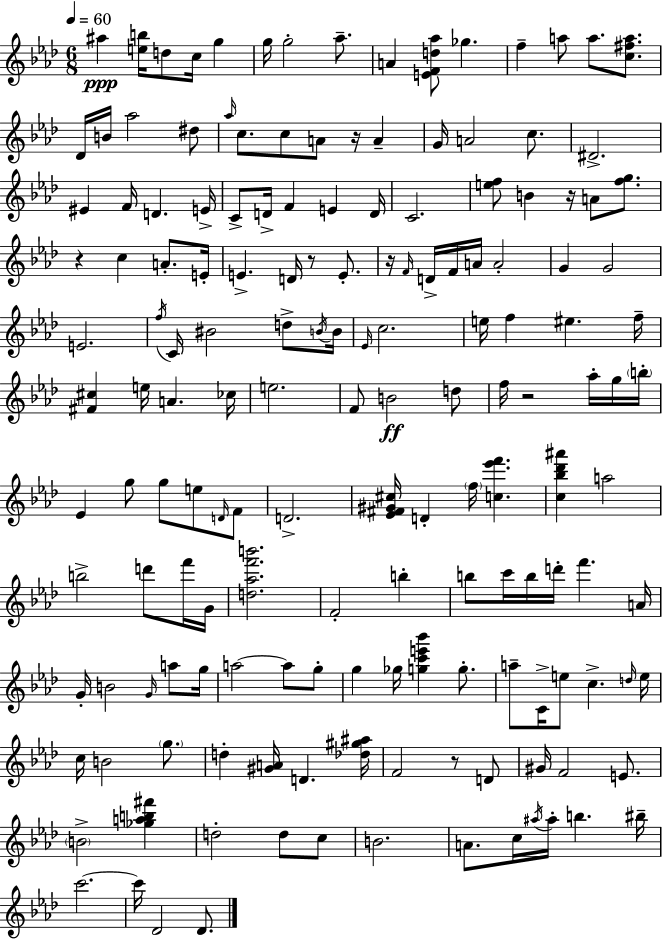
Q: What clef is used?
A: treble